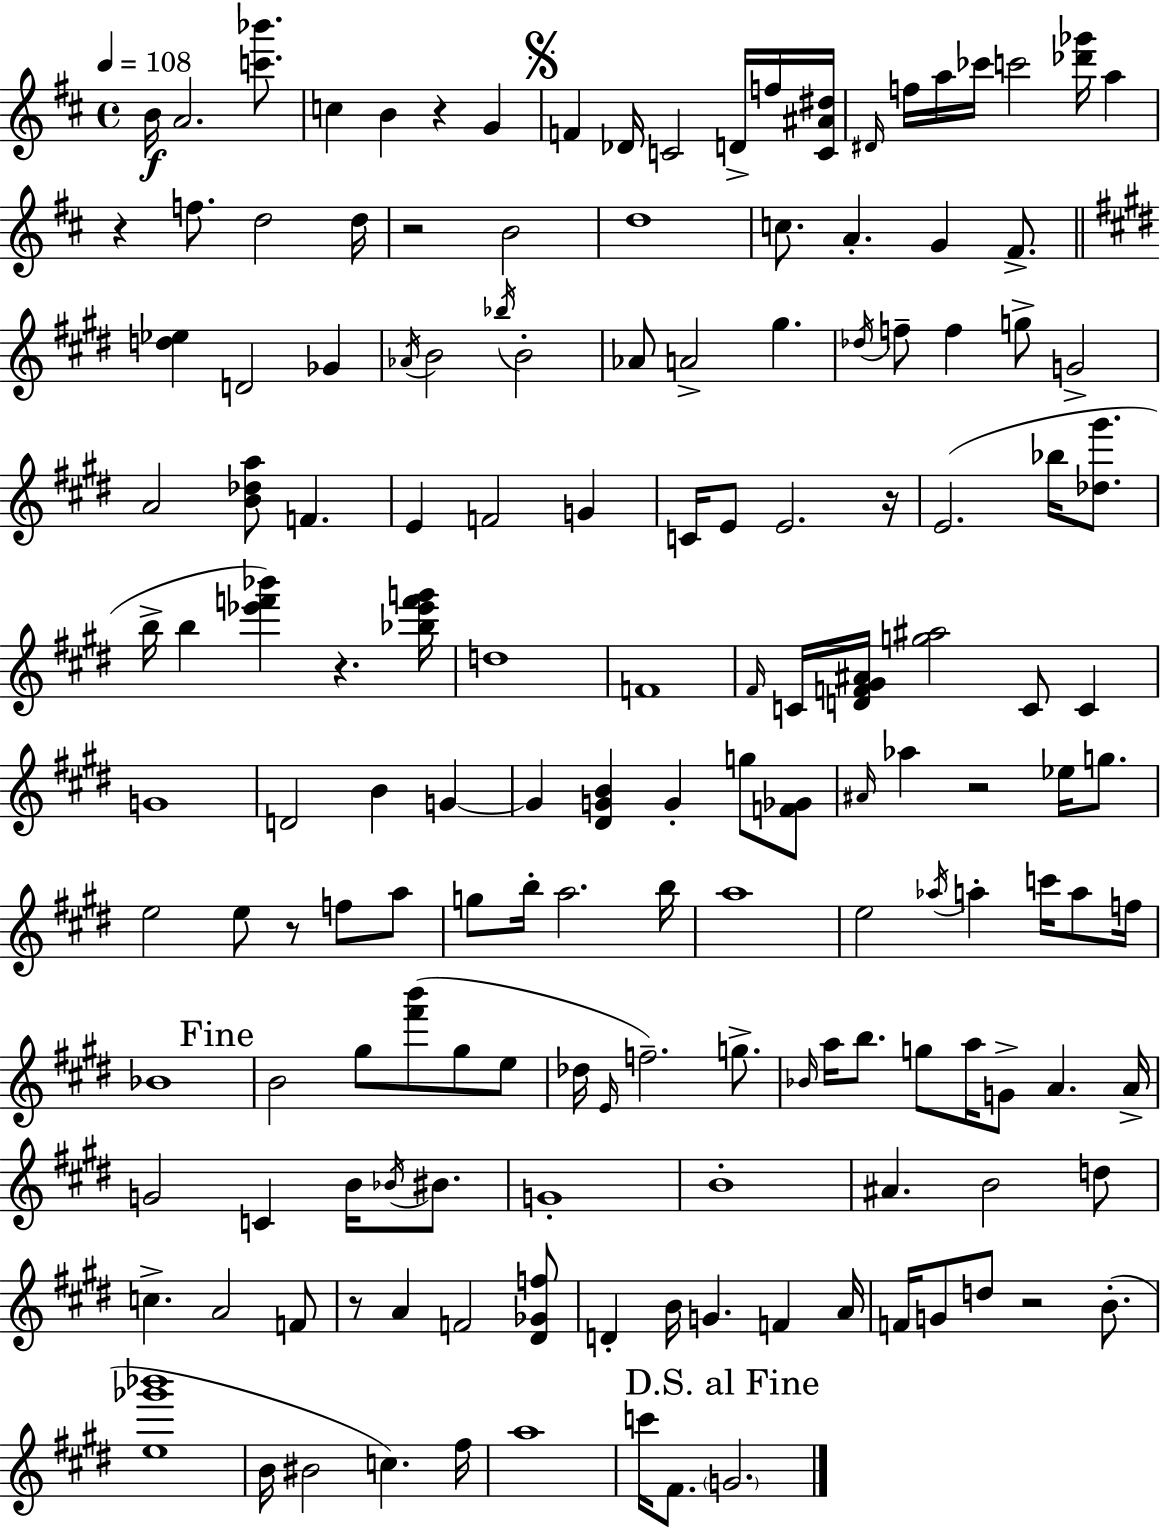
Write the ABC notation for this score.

X:1
T:
M:C
L:1/8
Q:1/4=108
K:D
!f!B/2 A6 [=c'_b']3/2 | =c2 B2 z2 G2 !segno!| =F2 _D/2 =C4 !accent!=D/2 =f/2 [=C^A^d]/2 | {^D/2} =f/2 a/2 _c'/2 =c'4 [_d'_g']/2 a2 |
z2 =f3/2 d4 d/2 | z4 B4 | d8 | =c3/2 .A3 G2 !accent!F3/2 ||
K:E
[=d_e]2 =D4 _G2 | {/_A/2} B4 {/_b/2} .=B4 | _A !accent!=A4 g3 | {/_d/2} !tenuto!=f =f2 !accent!=g !accent!=G4 |
A4 [B_da] =F3 | E2 =F4 =G2 | =C/2 E E6 z/2 | (E6 _b/2 [_dg']3/2 |
!accent!b/2 b2 [_e'=f'_b']2) z3 [_b_e'=f'=g']/2 | =d8 | =F8 | {F/2} =C/2 [=D=FG^A]/2 [=g^a]4 =C =C2 |
=G8 | =D4 B2 =G2- | =G2 [D=GB]2 .=G2 =g [=F_G] | {^A/2} _a2 z4 _e/2 =g3/2 |
e4 e z =f a | =g .b/2 a6 b/2 | a8 | e4 {/_a/2} .=a2 =c'/2 =a =f/2 |
_B8 "^Fine"| B4 g ([f'b'] g e | _d/2 {E/2} !tenuto!=f6) !accent!=g3/2 | {_B/2} a/2 =b3/2 =g a/2 !accent!=G A3 !accent!A/2 |
=G4 =C2 B/2 {/_B/2} ^B3/2 | .=G8 | .B8 | ^A3 B4 =d |
!accent!=c3 A4 =F | z A2 =F4 [D_G=f] | .=D2 B/2 =G3 =F2 A/2 | =F/2 =G =d z4 (.B3/2 |
[e_g'_b']8 | B/2 ^B4 =c3) f/2 | a8 | =c'/2 F3/2 =G6 "^D.S. al Fine"|]